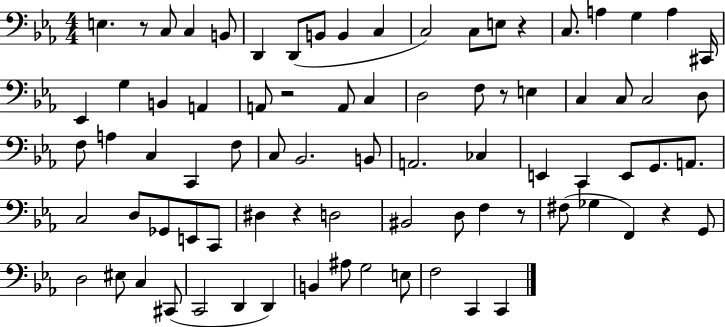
X:1
T:
M:4/4
L:1/8
K:Eb clef=bass
=E,3 z C, C,2 =B,, | D,,2 (D,, =B,, =B,,2 C,2 | C,4) C, =E, z2 | C,3/2 =A,2 G,2 =A,2 ^C,,/2 |
E,,2 G,2 =B,,2 =A,,2 | =A,, z4 =A,, C,2 | D,4 F, z =E,2 | C,2 C, C,4 D, |
F, =A,2 C,2 C,,2 F, | C, B,,6 =B,, | =A,,6 _C,2 | =E,,2 C,,2 =E,, G,,3/2 =A,,3/2 |
C,4 D, _G,, =E,, C,, | ^D,2 z2 =D,4 | ^B,,4 D, F,2 z | (^F, _G,2 =F,,2) z2 =G,, |
D,4 ^E, C,2 (^C,, | C,,4 D,,2 D,,2) | =B,,2 ^A, G,4 =E, | F,4 C,,2 C,,2 |]